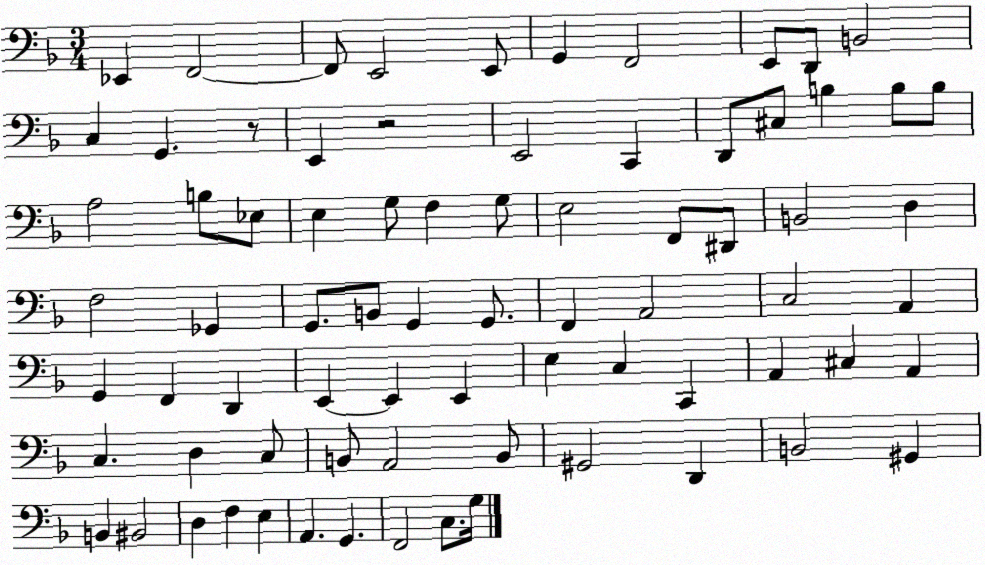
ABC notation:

X:1
T:
M:3/4
L:1/8
K:F clef=bass
_E,,2 F,,4- | F,, E,,4 E,, | G,,2 F,,4 | E,, D,, =B,,4 |
C,2 G,,3 z | E,,2 z4 | E,,4 C,,2 | D,, ^C, =B,2 =B, =B, |
A,4 =B, _E, | E,2 G, F,2 G, | E,4 F,, ^D,, | =B,,4 D,2 |
F,4 _G,,2 | G,,3/2 =B,, G,,2 G,,3/2 | F,,2 A,,4 | C,4 A,,2 |
G,,2 F,,2 D,,2 | E,,2- E,,2 E,,2 | E,2 C,2 C,,2 | A,,2 ^C,2 A,,2 |
C,3 D,2 C, | =B,, A,,4 =B,, | ^G,,4 D,,2 | =B,,4 ^G,,2 |
=B,,2 ^B,,4 | D,2 F,2 E,2 | A,,3 G,,3 | F,,4 C,3/2 G,/2 |]